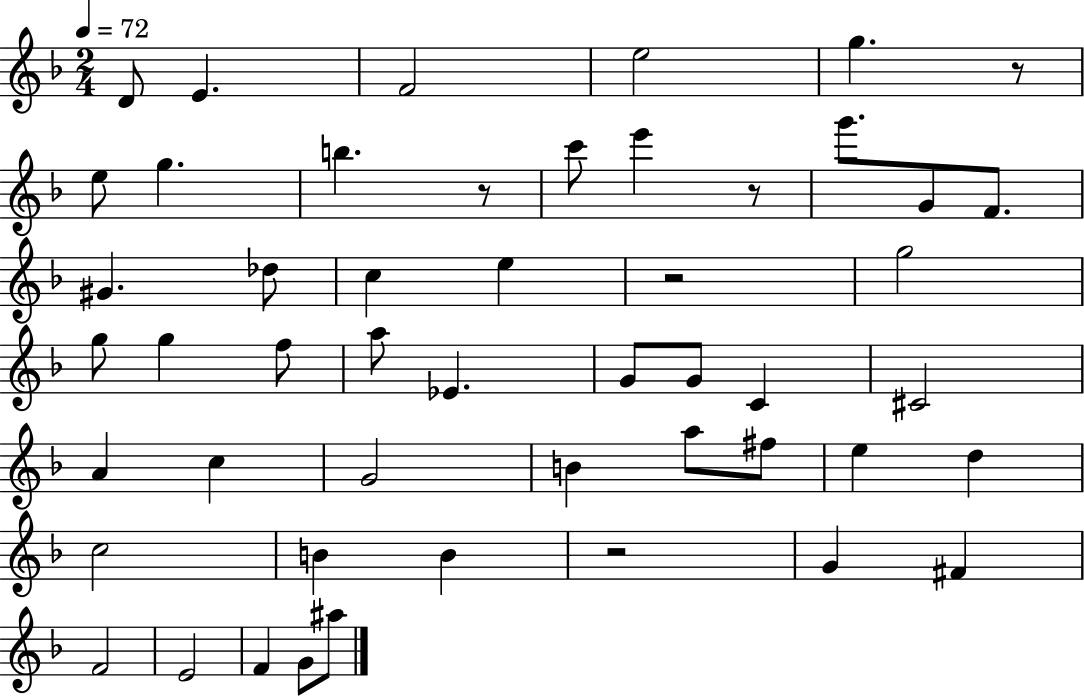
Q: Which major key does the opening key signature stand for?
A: F major